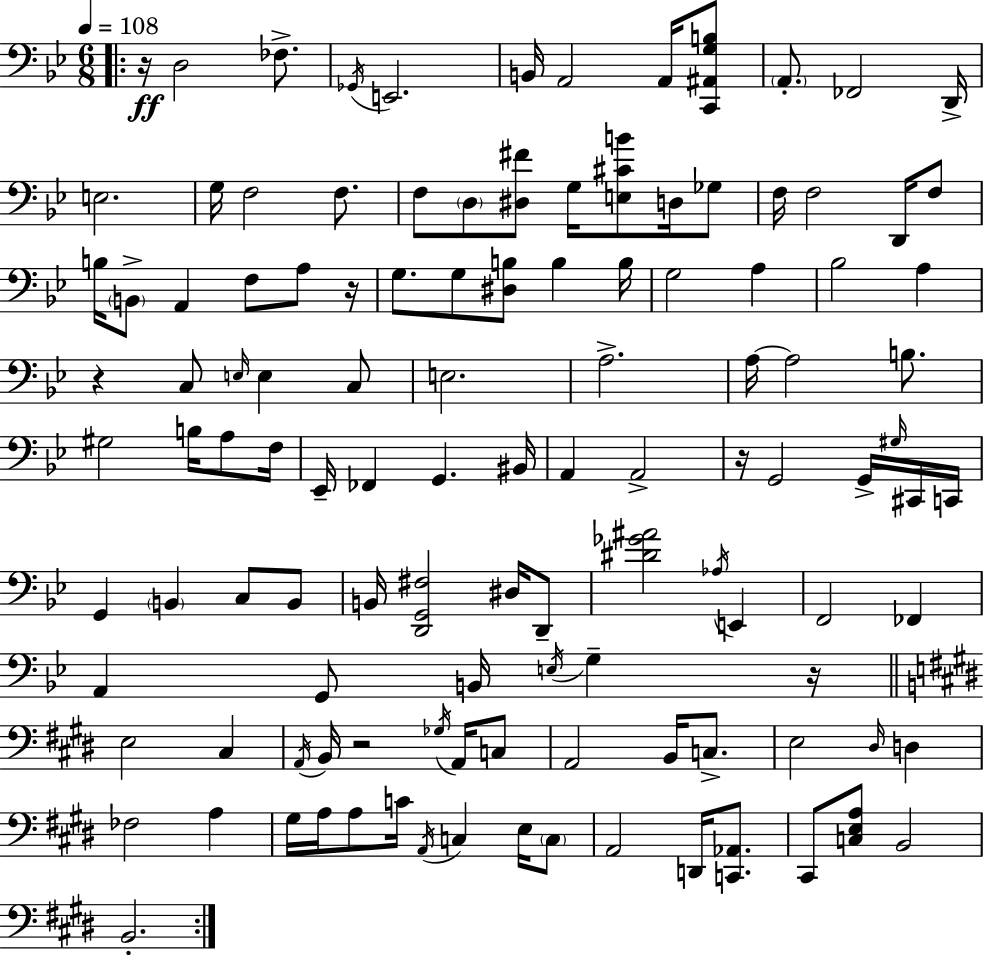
X:1
T:
M:6/8
L:1/8
Q:1/4=108
K:Gm clef=bass
|: !ff!z/2 D,4 !accent!_F,3/2 | {/_G,,/2} =E,,6 | =B,,/2 A,,4 A,,/2 [C,,^A,,G,=B,] | .A,,3/2 _F,,4 !accent!D,,/2 |
=E,6 | G,/2 F,4 F,3/2 | F, D, [^D,^F] G,/2 [=E,^C=B] =D,/2 _G, | F,/2 F,4 D,,/2 F, |
=B,/2 !accent!=B,, A,,2 F, A, z/2 | G,3/2 G, [^D,=B,] =B,2 =B,/2 | G,4 A,2 | B,4 A,2 |
z2 C, {=E,/2} =E,2 C, | =E,6 | !accent!A,6 | A,/2- A,4 =B,3/2 |
^G,4 =B,/2 A, F,/2 | !tenuto!E,,/2 _F,,2 G,,3 ^B,,/2 | A,,2 !accent!A,,4 | z/2 G,,4 !accent!G,,/2 {^G,/2} ^C,,/2 =C,,/2 |
G,,2 =B,,2 C, =B,, | =B,,/2 [D,,G,,^F,]4 ^D,/2 !tenuto!=D,, | [^D_G^A]4 {/_A,/2} =E,,2 | F,,4 _F,,2 |
A,,2 G,, =B,,/2 {/=E,/2} !tenuto!G,2 z/2 ||
K:E clef=bass
E,4 C,2 | {/A,,/2} B,,/2 z4 {/_G,/2} A,,/2 =C, | A,,4 B,,/2 !accent!=C,3/2 | E,4 {D,/2} =D,2 |
_F,4 A,2 | G,/2 A,/2 A, =C/2 {/A,,/2} =C,2 E,/2 =C, | A,,4 =D,,/2 [=C,,_A,,]3/2 | C,, [=C,E,A,] B,,4 |
.B,,6 :|